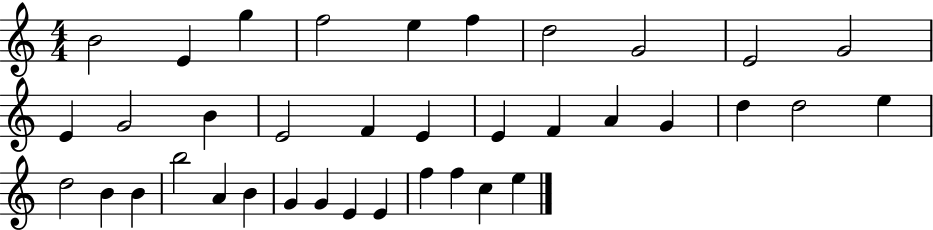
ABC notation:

X:1
T:
M:4/4
L:1/8
K:C
B4 E2 g2 | f4 e2 f2 | d4 G4 | E4 G4 |
E2 G4 B2 | E4 F2 E2 | E2 F2 A2 G2 | d2 d4 e2 |
d4 B2 B2 | b4 A2 B2 | G2 G2 E2 E2 | f2 f2 c2 e2 |]